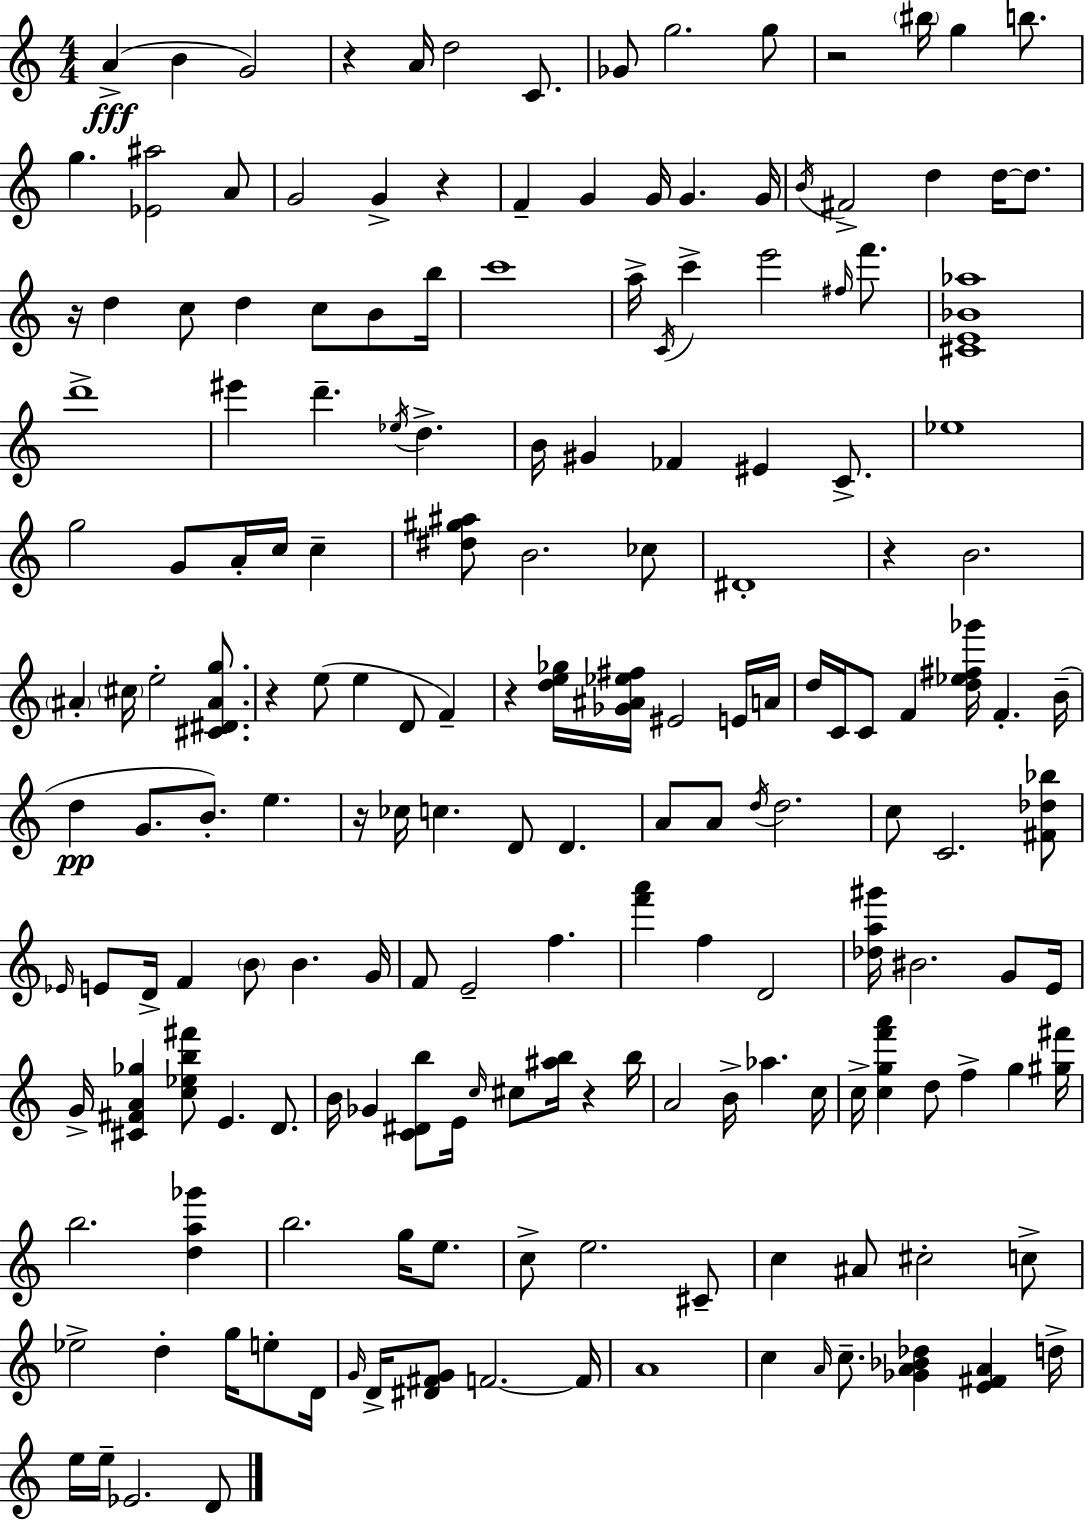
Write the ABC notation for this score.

X:1
T:
M:4/4
L:1/8
K:Am
(!fff!!accent!A2 B2 G4) | z2 A/2 d4 C3/2 | _G =g6 =g | z4 ^b/2 g2 =b3/2 |
g3 [_E^a]4 =A | G4 !accent!G2 z2 | !tenuto!F2 G2 G/2 G3 G/2 | {/B/2} !accent!^F4 d2 d/2- d3/2 |
z/2 d2 c d2 c B b/2 | c'8 | !accent!a/2 {/C/2} !accent!c'2 e'4 {^f/2} =f'3/2 | [^CE_B_a]8 |
!accent!d'8 | ^e'2 !tenuto!d'3 {/_e/2} !accent!d3 | B/2 ^G2 _F2 ^E2 !accent!C3/2 | _e8 |
g4 G .A/2 c/2 !tenuto!c2 | [^d^g^a] B6 _c | .^D8 | z2 B6 |
.^A2 ^c/2 .e4 [^C^D^Ag]3/2 | z2 (e e2 D !tenuto!F2) | z2 [de_g]/2 [_G^A_e^f]/2 ^E4 =E/2 =A/2 | d/2 C/2 C F2 [d_e^f_g']/2 .=F3 (!tenuto!B/2 |
!pp!d2 G3/2 .B3/2) e3 | z/2 _c/2 =c3 D D3 | A A {/d/2} d6 | c C6 [^F_d_b] |
{_E/2} =E !accent!D/2 F2 B B3 G/2 | F !tenuto!E4 f3 | [f'a']2 f2 D4 | [_da^g']/2 ^B6 =G E/2 |
!accent!G/2 [^C^FA_g]2 [=c_eb^f'] =E3 D3/2 | B/2 _G2 [C^Db] E/2 {c/2} ^c [^ab]/2 z2 b/2 | A4 !accent!B/2 _a3 c/2 | !accent!c/2 [cgf'a']2 d !accent!f2 g2 [^g^f']/2 |
b6 [da_g']2 | b6 g/2 e3/2 | !accent!c e6 !tenuto!^C | c2 ^A .^c4 !accent!=c |
!accent!_e4 .d2 g/2 .=e D/2 | {G/2} !accent!D/2 [^D^FG] =F6- =F/2 | A8 | c2 {A/2} !tenuto!c3/2 [_GA_B_d]2 [E^FA]2 !accent!=d/2 |
e/2 !tenuto!e/2 _E6 D |]